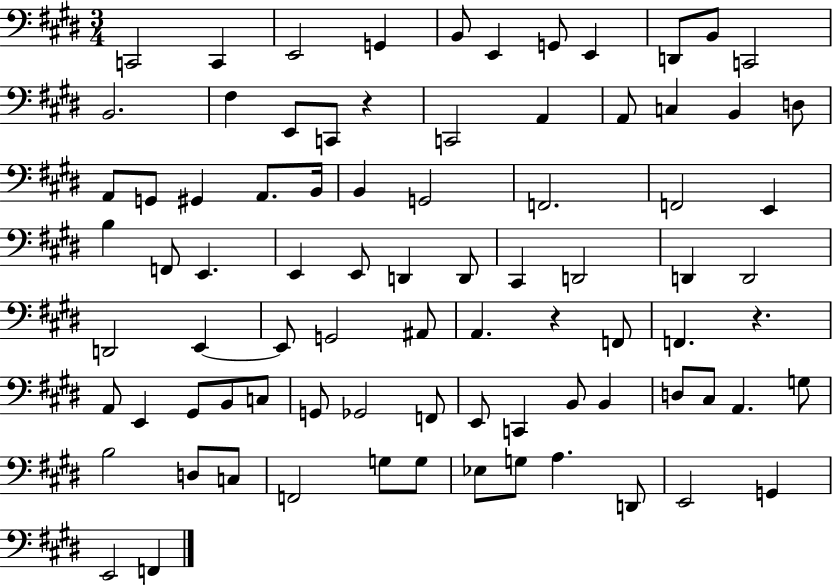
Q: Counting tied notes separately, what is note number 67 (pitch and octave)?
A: B3